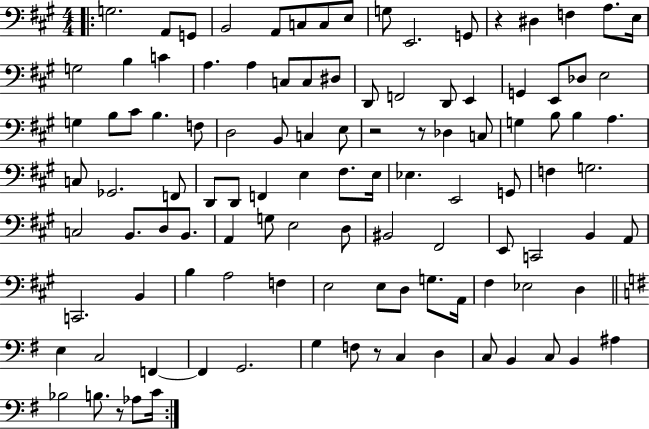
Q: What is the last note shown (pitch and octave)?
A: C4